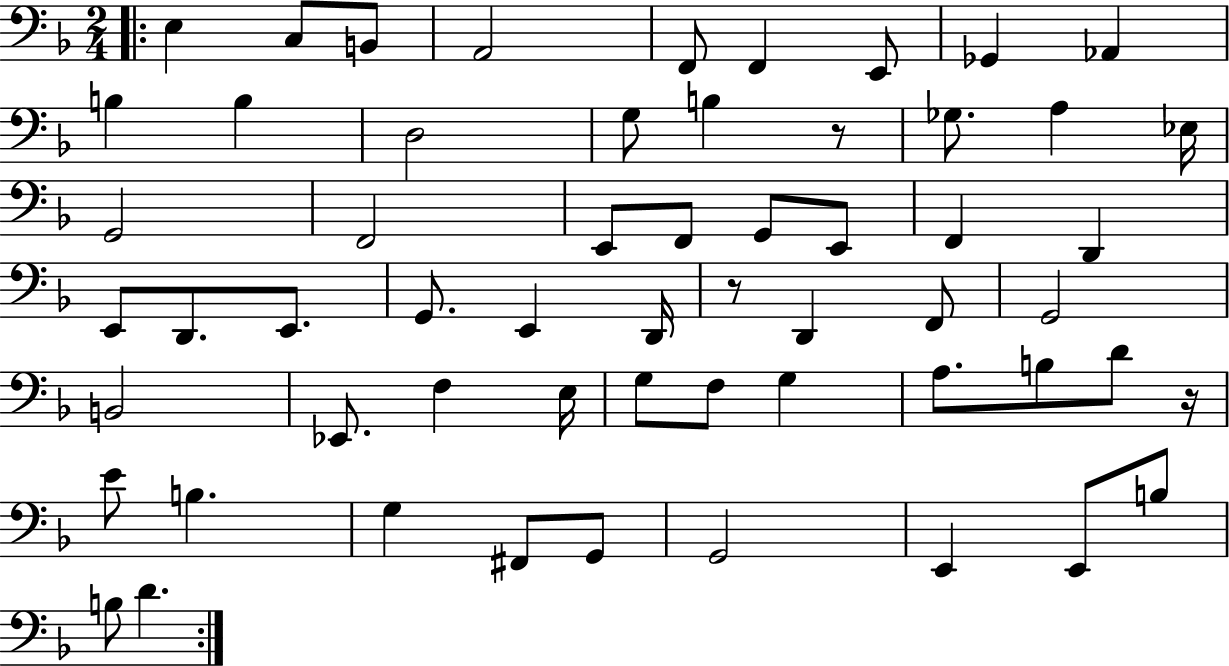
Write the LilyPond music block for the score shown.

{
  \clef bass
  \numericTimeSignature
  \time 2/4
  \key f \major
  \repeat volta 2 { \bar ".|:" e4 c8 b,8 | a,2 | f,8 f,4 e,8 | ges,4 aes,4 | \break b4 b4 | d2 | g8 b4 r8 | ges8. a4 ees16 | \break g,2 | f,2 | e,8 f,8 g,8 e,8 | f,4 d,4 | \break e,8 d,8. e,8. | g,8. e,4 d,16 | r8 d,4 f,8 | g,2 | \break b,2 | ees,8. f4 e16 | g8 f8 g4 | a8. b8 d'8 r16 | \break e'8 b4. | g4 fis,8 g,8 | g,2 | e,4 e,8 b8 | \break b8 d'4. | }
}